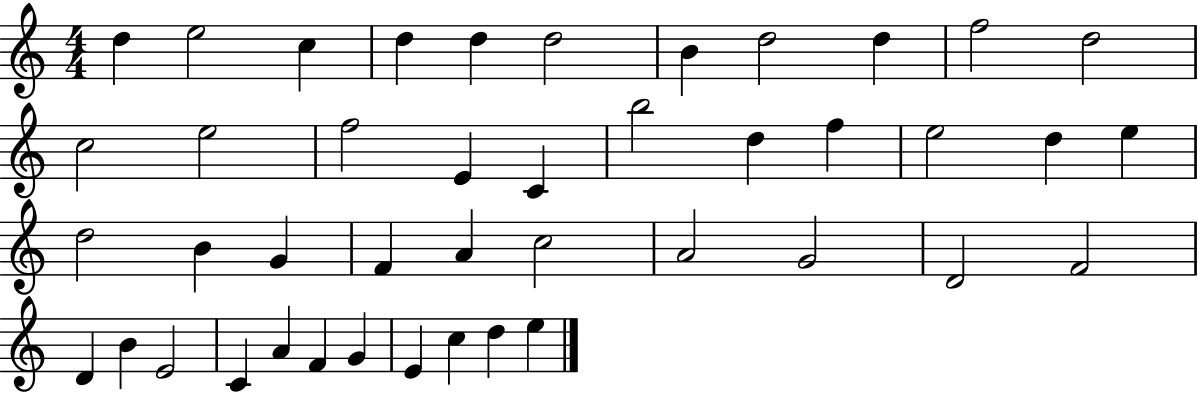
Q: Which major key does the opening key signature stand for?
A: C major